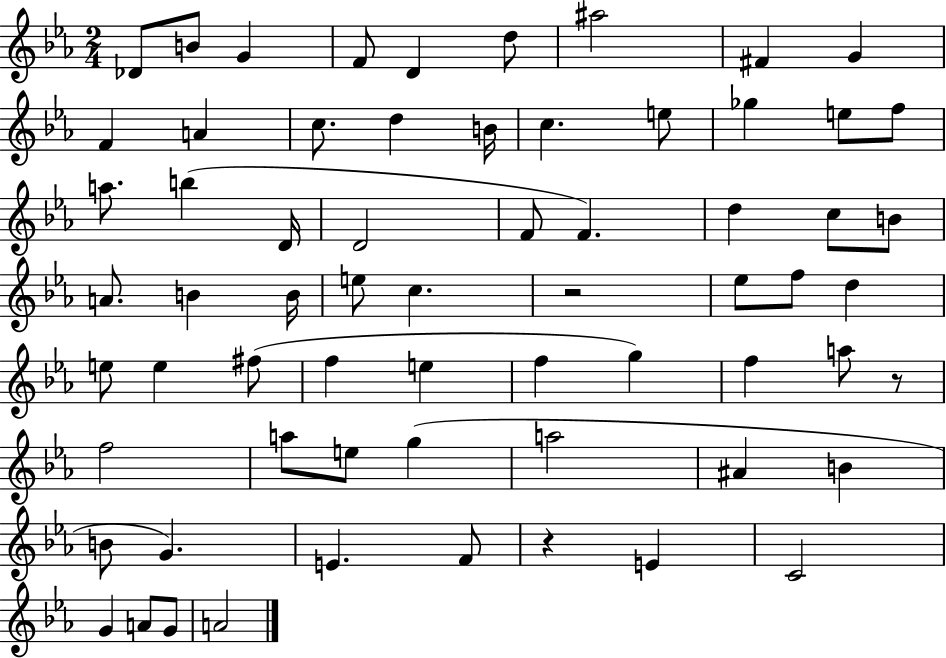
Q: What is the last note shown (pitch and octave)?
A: A4